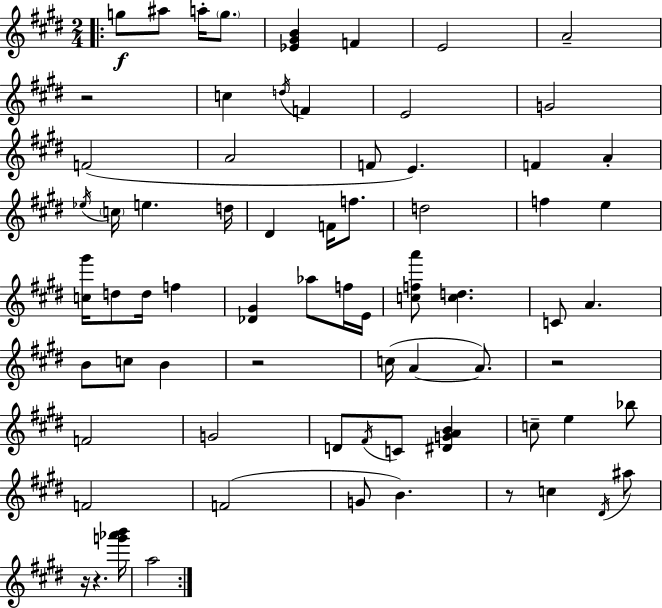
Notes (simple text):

G5/e A#5/e A5/s G5/e. [Eb4,G#4,B4]/q F4/q E4/h A4/h R/h C5/q {D5/s} F4/q E4/h G4/h F4/h A4/h F4/e E4/q. F4/q A4/q {Eb5/s} C5/s E5/q. D5/s D#4/q F4/s F5/e. D5/h F5/q E5/q [C5,G#6]/s D5/e D5/s F5/q [Db4,G#4]/q Ab5/e F5/s E4/s [C5,F5,A6]/e [C5,D5]/q. C4/e A4/q. B4/e C5/e B4/q R/h C5/s A4/q A4/e. R/h F4/h G4/h D4/e {F#4/s} C4/e [D#4,G4,A4,B4]/q C5/e E5/q Bb5/e F4/h F4/h G4/e B4/q. R/e C5/q {D#4/s} A#5/e R/s R/q. [G6,Ab6,B6]/s A5/h